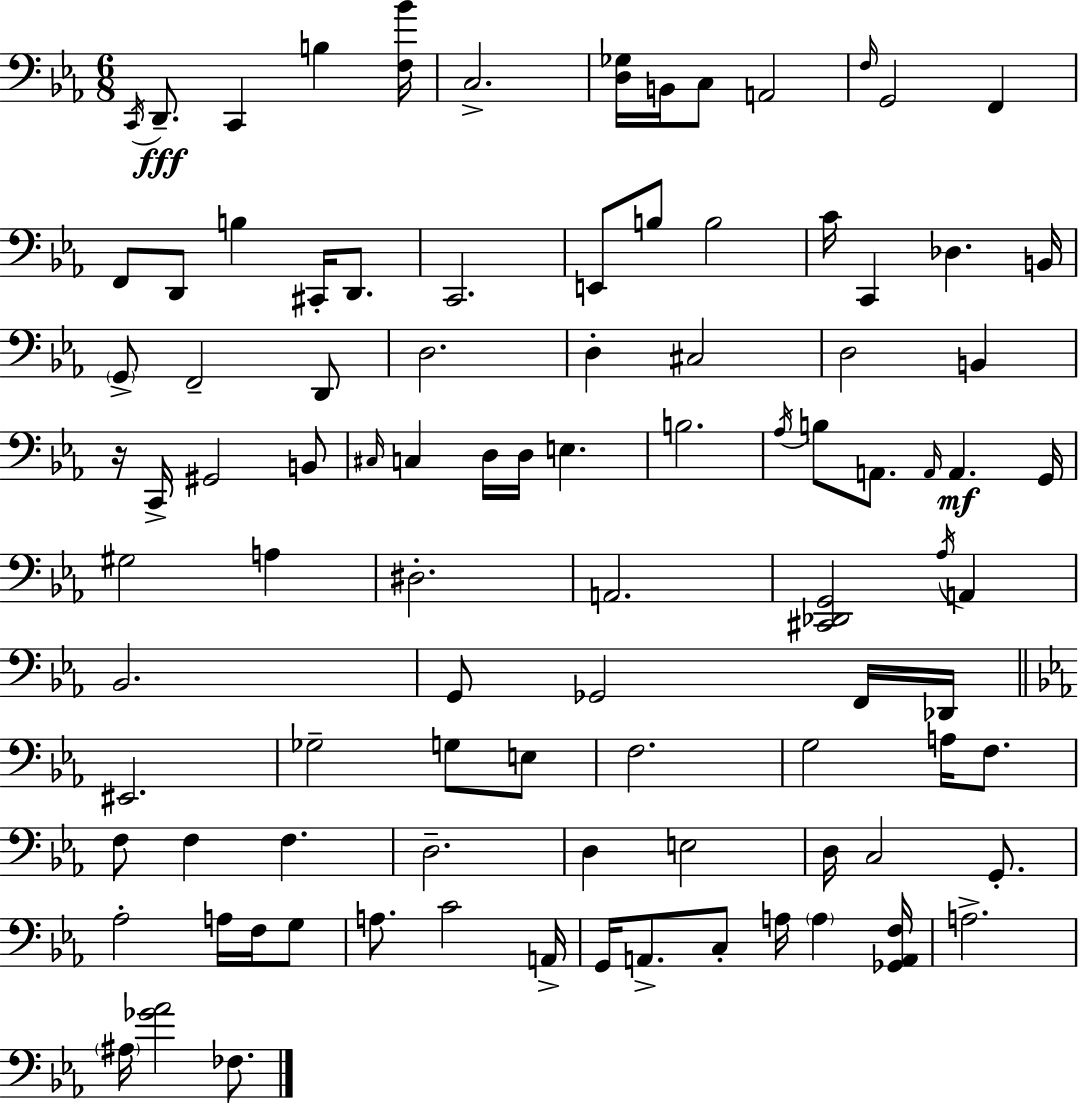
{C2/s} D2/e. C2/q B3/q [F3,Bb4]/s C3/h. [D3,Gb3]/s B2/s C3/e A2/h {F3/s} G2/h F2/q F2/e D2/e B3/q C#2/s D2/e. C2/h. E2/e B3/e B3/h C4/s C2/q Db3/q. B2/s G2/e F2/h D2/e D3/h. D3/q C#3/h D3/h B2/q R/s C2/s G#2/h B2/e {C#3/s} C3/q D3/s D3/s E3/q. B3/h. {Ab3/s} B3/e A2/e. {A2/s} A2/q. G2/s G#3/h A3/q D#3/h. A2/h. [C#2,Db2,G2]/h {Ab3/s} A2/q Bb2/h. G2/e Gb2/h F2/s Db2/s E#2/h. Gb3/h G3/e E3/e F3/h. G3/h A3/s F3/e. F3/e F3/q F3/q. D3/h. D3/q E3/h D3/s C3/h G2/e. Ab3/h A3/s F3/s G3/e A3/e. C4/h A2/s G2/s A2/e. C3/e A3/s A3/q [Gb2,A2,F3]/s A3/h. A#3/s [Gb4,Ab4]/h Fb3/e.